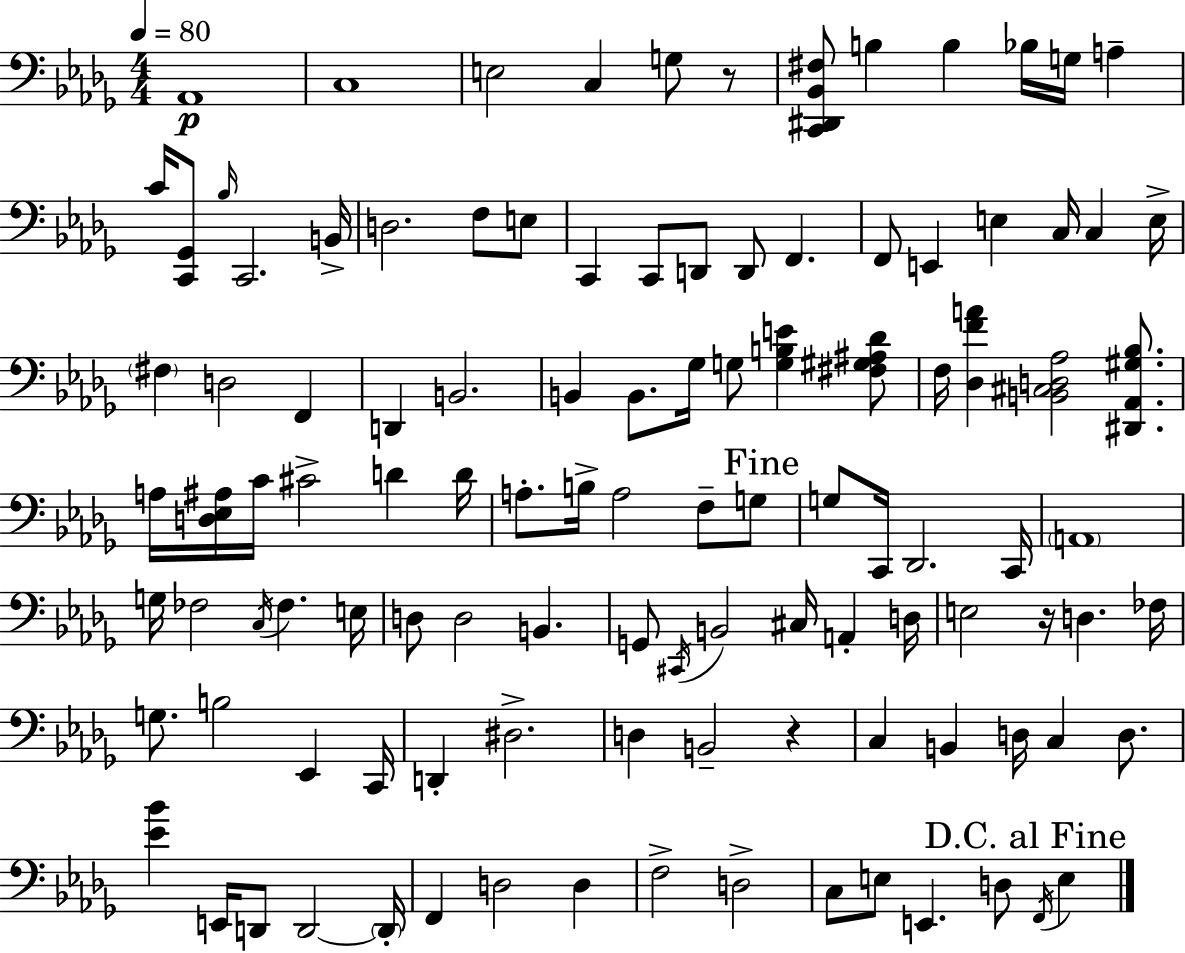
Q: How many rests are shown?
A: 3